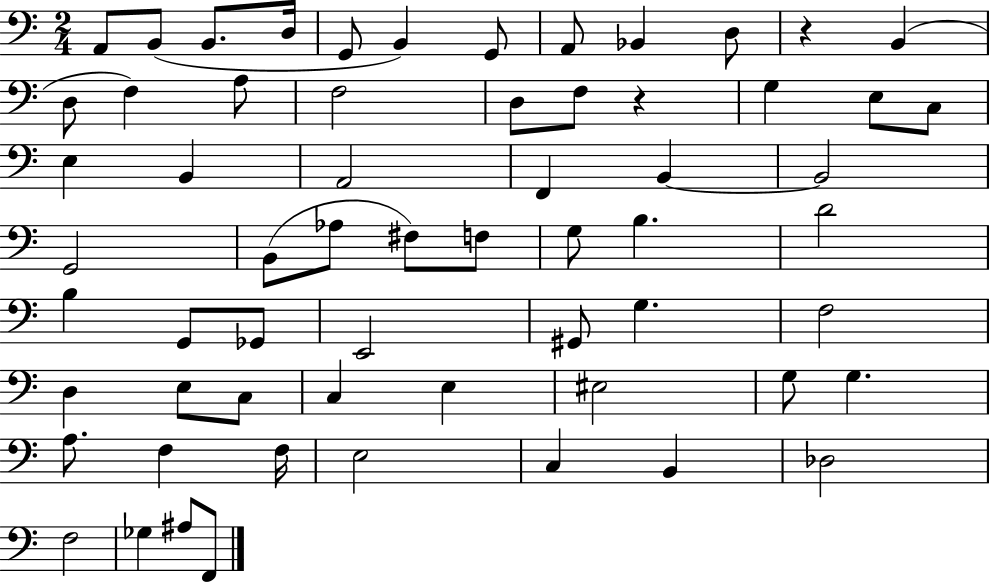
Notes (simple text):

A2/e B2/e B2/e. D3/s G2/e B2/q G2/e A2/e Bb2/q D3/e R/q B2/q D3/e F3/q A3/e F3/h D3/e F3/e R/q G3/q E3/e C3/e E3/q B2/q A2/h F2/q B2/q B2/h G2/h B2/e Ab3/e F#3/e F3/e G3/e B3/q. D4/h B3/q G2/e Gb2/e E2/h G#2/e G3/q. F3/h D3/q E3/e C3/e C3/q E3/q E#3/h G3/e G3/q. A3/e. F3/q F3/s E3/h C3/q B2/q Db3/h F3/h Gb3/q A#3/e F2/e